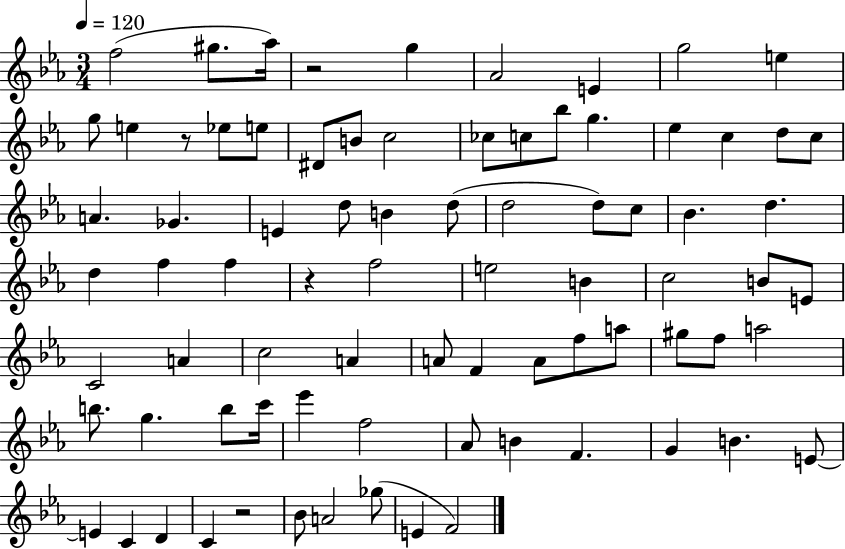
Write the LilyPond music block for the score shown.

{
  \clef treble
  \numericTimeSignature
  \time 3/4
  \key ees \major
  \tempo 4 = 120
  f''2( gis''8. aes''16) | r2 g''4 | aes'2 e'4 | g''2 e''4 | \break g''8 e''4 r8 ees''8 e''8 | dis'8 b'8 c''2 | ces''8 c''8 bes''8 g''4. | ees''4 c''4 d''8 c''8 | \break a'4. ges'4. | e'4 d''8 b'4 d''8( | d''2 d''8) c''8 | bes'4. d''4. | \break d''4 f''4 f''4 | r4 f''2 | e''2 b'4 | c''2 b'8 e'8 | \break c'2 a'4 | c''2 a'4 | a'8 f'4 a'8 f''8 a''8 | gis''8 f''8 a''2 | \break b''8. g''4. b''8 c'''16 | ees'''4 f''2 | aes'8 b'4 f'4. | g'4 b'4. e'8~ | \break e'4 c'4 d'4 | c'4 r2 | bes'8 a'2 ges''8( | e'4 f'2) | \break \bar "|."
}